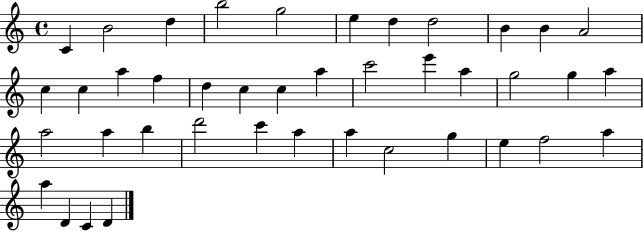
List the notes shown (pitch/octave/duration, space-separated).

C4/q B4/h D5/q B5/h G5/h E5/q D5/q D5/h B4/q B4/q A4/h C5/q C5/q A5/q F5/q D5/q C5/q C5/q A5/q C6/h E6/q A5/q G5/h G5/q A5/q A5/h A5/q B5/q D6/h C6/q A5/q A5/q C5/h G5/q E5/q F5/h A5/q A5/q D4/q C4/q D4/q